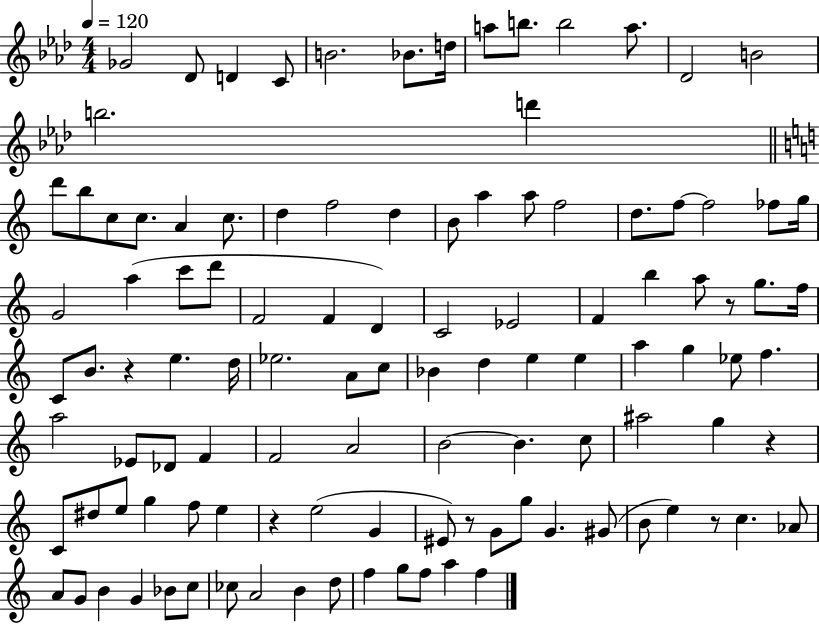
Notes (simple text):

Gb4/h Db4/e D4/q C4/e B4/h. Bb4/e. D5/s A5/e B5/e. B5/h A5/e. Db4/h B4/h B5/h. D6/q D6/e B5/e C5/e C5/e. A4/q C5/e. D5/q F5/h D5/q B4/e A5/q A5/e F5/h D5/e. F5/e F5/h Fb5/e G5/s G4/h A5/q C6/e D6/e F4/h F4/q D4/q C4/h Eb4/h F4/q B5/q A5/e R/e G5/e. F5/s C4/e B4/e. R/q E5/q. D5/s Eb5/h. A4/e C5/e Bb4/q D5/q E5/q E5/q A5/q G5/q Eb5/e F5/q. A5/h Eb4/e Db4/e F4/q F4/h A4/h B4/h B4/q. C5/e A#5/h G5/q R/q C4/e D#5/e E5/e G5/q F5/e E5/q R/q E5/h G4/q E#4/e R/e G4/e G5/e G4/q. G#4/e B4/e E5/q R/e C5/q. Ab4/e A4/e G4/e B4/q G4/q Bb4/e C5/e Cb5/e A4/h B4/q D5/e F5/q G5/e F5/e A5/q F5/q